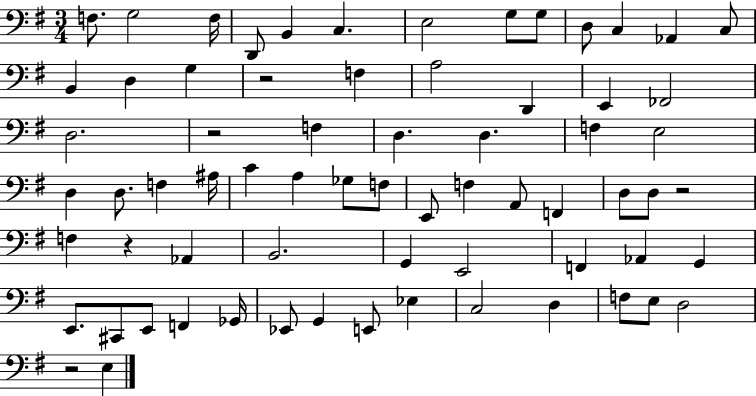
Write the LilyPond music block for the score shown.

{
  \clef bass
  \numericTimeSignature
  \time 3/4
  \key g \major
  f8. g2 f16 | d,8 b,4 c4. | e2 g8 g8 | d8 c4 aes,4 c8 | \break b,4 d4 g4 | r2 f4 | a2 d,4 | e,4 fes,2 | \break d2. | r2 f4 | d4. d4. | f4 e2 | \break d4 d8. f4 ais16 | c'4 a4 ges8 f8 | e,8 f4 a,8 f,4 | d8 d8 r2 | \break f4 r4 aes,4 | b,2. | g,4 e,2 | f,4 aes,4 g,4 | \break e,8. cis,8 e,8 f,4 ges,16 | ees,8 g,4 e,8 ees4 | c2 d4 | f8 e8 d2 | \break r2 e4 | \bar "|."
}